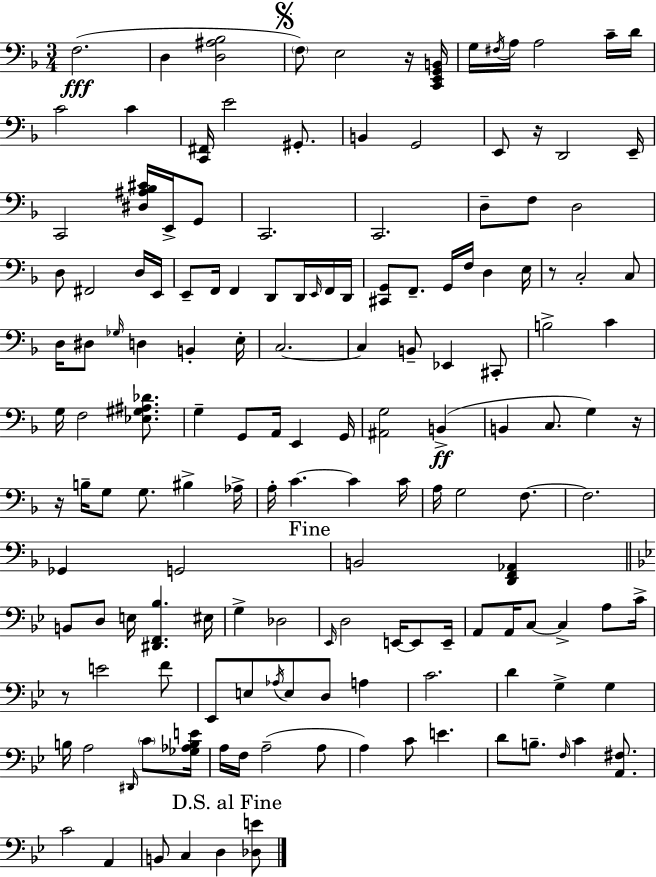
X:1
T:
M:3/4
L:1/8
K:Dm clef=bass
(!fff!F,6 | D,2 [D,^A,B,]4 !segno!| F,) E,4 z/2 [C,,E,,G,,=B,,]/2 | G,/2 {/^F,/2} A,/2 A,4 !tenuto!C/2 D/2 |
C4 C2 | [C,,^F,,]/2 E4 .^G,,3/2 | =B,,2 G,,4 | E,, z/2 D,,4 !tenuto!E,,/2 |
C,,4 [^D,^A,B,^C]/2 !accent!E,,/2 G,, | C,,6 | C,,6 | !tenuto!D, F, D,4 |
D, ^F,,4 D,/2 E,,/2 | !tenuto!E,, F,,/2 F,,2 D,, D,,/2 {E,,/2} F,,/2 D,,/2 | [^C,,G,,] !tenuto!F,,3/2 G,,/2 F,/2 D,2 E,/2 | z .C,4 C, |
D,/2 ^D, {_G,/2} =D,2 .=B,,2 .E,/2 | C,6- | C,2 !tenuto!=B,, _E,,2 .^C,, | !accent!=B,4 C2 |
G,/2 F,4 [_E,^G,^A,_D]3/2 | !tenuto!G,2 G,, A,,/2 E,,2 G,,/2 | [^A,,G,]4 (!ff!!accent!=B,,2 | =B,,2 C,3/2 G,2) z/2 |
z/2 !tenuto!=B,/2 G, G,3/2 !accent!^B,2 !accent!_A,/2 | .A,/2 C3- C2 C/2 | A,/2 G,4 F,3/2- | F,6 |
_G,,2 =G,,4 "^Fine"| =B,,4 [D,,F,,_A,,]2 ||
K:Bb clef=bass
=B,, D, =E,/2 [^D,,F,,_B,]3 ^E,/2 | !accent!G,2 _D,4 | {E,,/2} D,4 =E,,/2- =E,, !tenuto!=E,,/2 | A,, A,,/2 C,- !accent!C,2 A, !accent!C/2 |
z =E4 F | E,, =E, {/_A,/2} =E, D, =A,2 | C6 | D2 !accent!G,2 G,2 |
=B,/2 A,4 {^D,,/2} C [_G,_A,=B,=E]/2 | A,/2 F,/2 (!tenuto!A,4 A, | A,2) C =E3 | D !tenuto!=B,3/2 {F,/2} C2 [A,,^F,]3/2 |
C4 A,,2 | =B,, C,2 D,2 [_D,=E] "^D.S. al Fine"|]